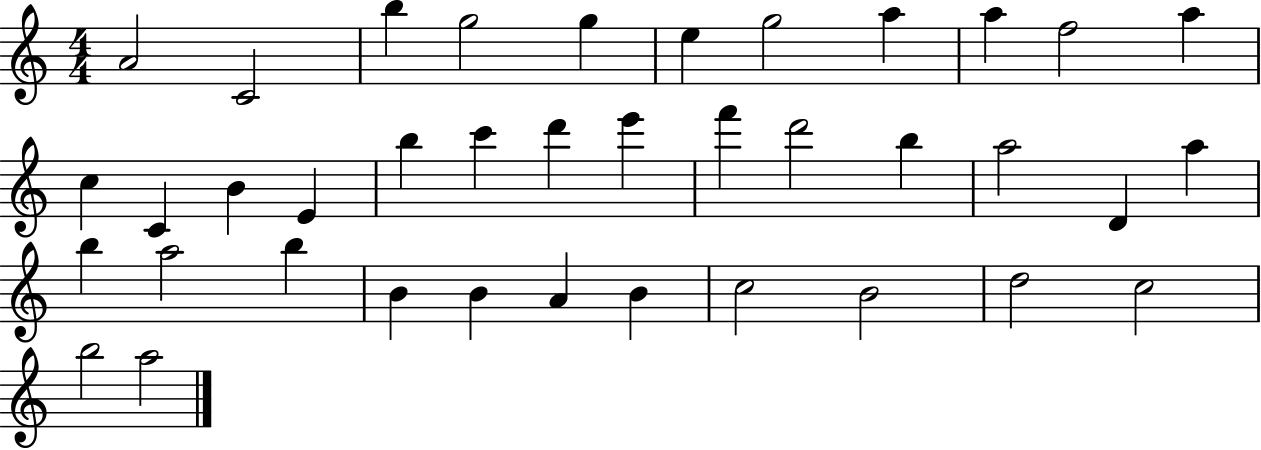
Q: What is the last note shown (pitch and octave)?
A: A5